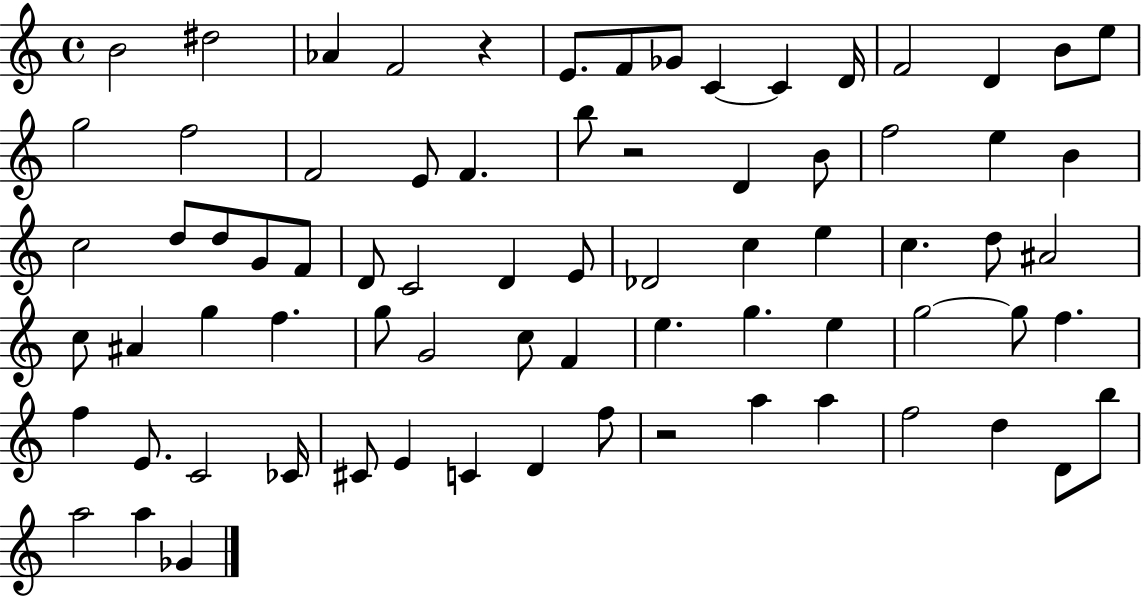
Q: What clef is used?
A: treble